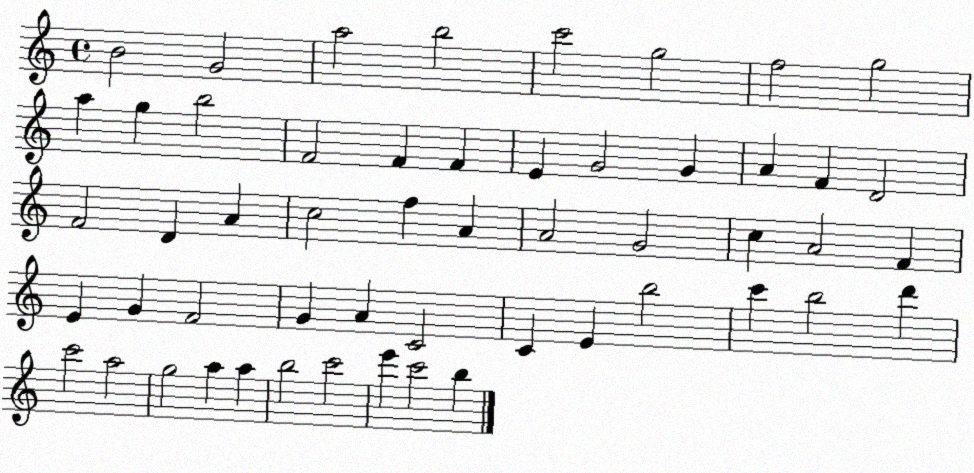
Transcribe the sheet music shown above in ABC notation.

X:1
T:
M:C
L:1/8
K:C
B4 G4 | a4 b4 | c'4 g4 | f4 g4 |
a2 g2 b4 | F4 F2 F2 | E2 G4 G2 | A2 F2 D4 |
F4 D2 A2 | c4 f2 A2 | A4 G4 | c2 A4 F2 |
E2 G2 F4 | G2 A2 C4 | C2 E2 b4 | c'2 b4 d'2 |
c'4 a4 | g4 a2 a2 | b4 c'4 | e'2 c'4 b2 |]